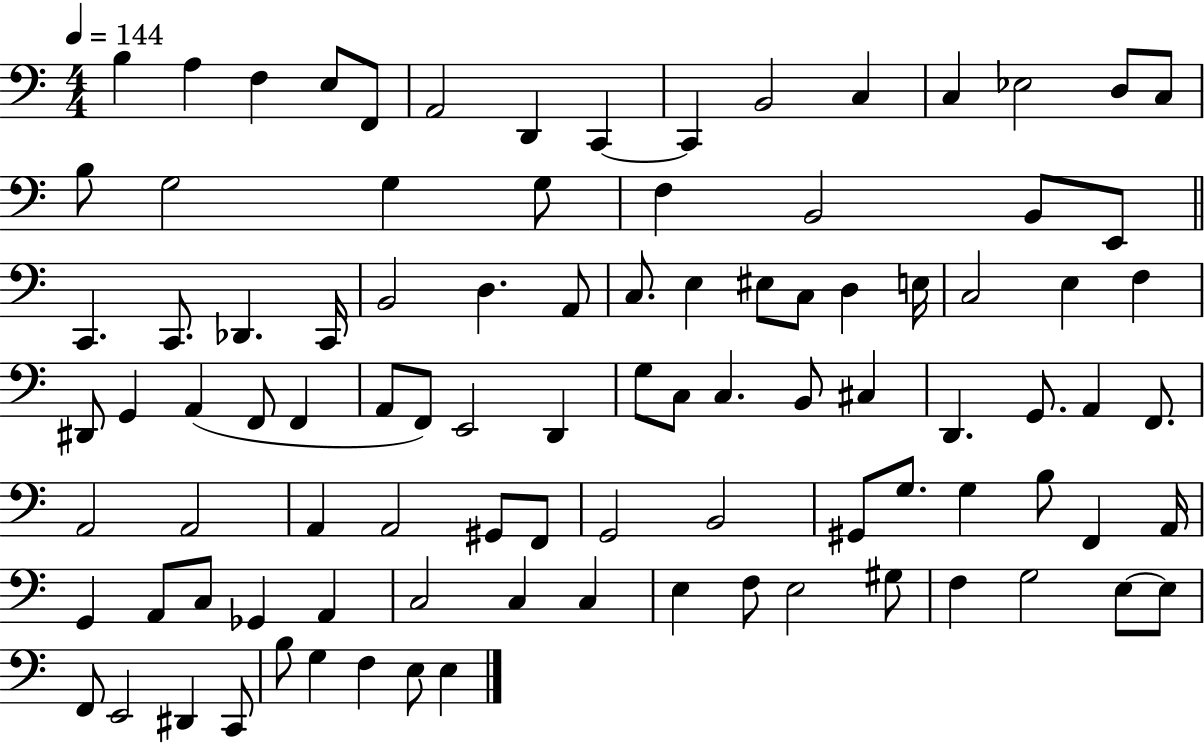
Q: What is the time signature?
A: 4/4